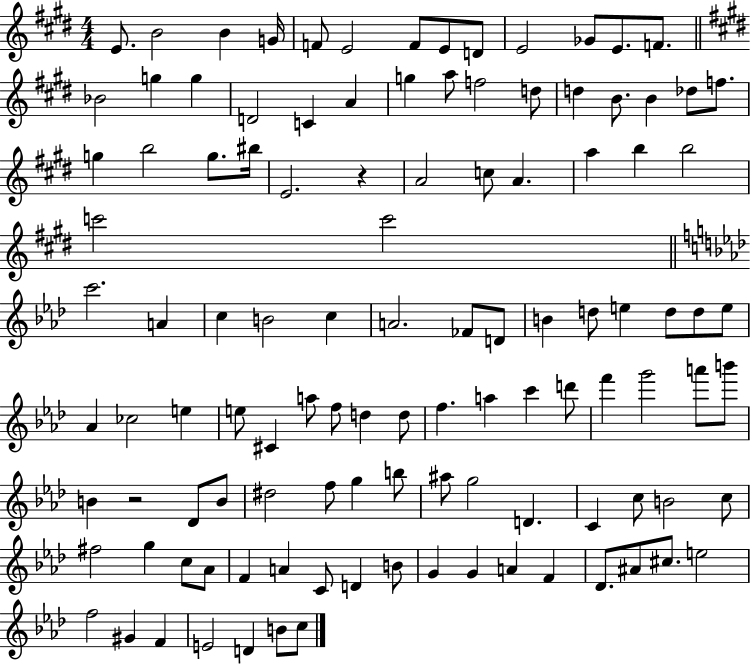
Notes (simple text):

E4/e. B4/h B4/q G4/s F4/e E4/h F4/e E4/e D4/e E4/h Gb4/e E4/e. F4/e. Bb4/h G5/q G5/q D4/h C4/q A4/q G5/q A5/e F5/h D5/e D5/q B4/e. B4/q Db5/e F5/e. G5/q B5/h G5/e. B#5/s E4/h. R/q A4/h C5/e A4/q. A5/q B5/q B5/h C6/h C6/h C6/h. A4/q C5/q B4/h C5/q A4/h. Fb4/e D4/e B4/q D5/e E5/q D5/e D5/e E5/e Ab4/q Cb5/h E5/q E5/e C#4/q A5/e F5/e D5/q D5/e F5/q. A5/q C6/q D6/e F6/q G6/h A6/e B6/e B4/q R/h Db4/e B4/e D#5/h F5/e G5/q B5/e A#5/e G5/h D4/q. C4/q C5/e B4/h C5/e F#5/h G5/q C5/e Ab4/e F4/q A4/q C4/e D4/q B4/e G4/q G4/q A4/q F4/q Db4/e. A#4/e C#5/e. E5/h F5/h G#4/q F4/q E4/h D4/q B4/e C5/e